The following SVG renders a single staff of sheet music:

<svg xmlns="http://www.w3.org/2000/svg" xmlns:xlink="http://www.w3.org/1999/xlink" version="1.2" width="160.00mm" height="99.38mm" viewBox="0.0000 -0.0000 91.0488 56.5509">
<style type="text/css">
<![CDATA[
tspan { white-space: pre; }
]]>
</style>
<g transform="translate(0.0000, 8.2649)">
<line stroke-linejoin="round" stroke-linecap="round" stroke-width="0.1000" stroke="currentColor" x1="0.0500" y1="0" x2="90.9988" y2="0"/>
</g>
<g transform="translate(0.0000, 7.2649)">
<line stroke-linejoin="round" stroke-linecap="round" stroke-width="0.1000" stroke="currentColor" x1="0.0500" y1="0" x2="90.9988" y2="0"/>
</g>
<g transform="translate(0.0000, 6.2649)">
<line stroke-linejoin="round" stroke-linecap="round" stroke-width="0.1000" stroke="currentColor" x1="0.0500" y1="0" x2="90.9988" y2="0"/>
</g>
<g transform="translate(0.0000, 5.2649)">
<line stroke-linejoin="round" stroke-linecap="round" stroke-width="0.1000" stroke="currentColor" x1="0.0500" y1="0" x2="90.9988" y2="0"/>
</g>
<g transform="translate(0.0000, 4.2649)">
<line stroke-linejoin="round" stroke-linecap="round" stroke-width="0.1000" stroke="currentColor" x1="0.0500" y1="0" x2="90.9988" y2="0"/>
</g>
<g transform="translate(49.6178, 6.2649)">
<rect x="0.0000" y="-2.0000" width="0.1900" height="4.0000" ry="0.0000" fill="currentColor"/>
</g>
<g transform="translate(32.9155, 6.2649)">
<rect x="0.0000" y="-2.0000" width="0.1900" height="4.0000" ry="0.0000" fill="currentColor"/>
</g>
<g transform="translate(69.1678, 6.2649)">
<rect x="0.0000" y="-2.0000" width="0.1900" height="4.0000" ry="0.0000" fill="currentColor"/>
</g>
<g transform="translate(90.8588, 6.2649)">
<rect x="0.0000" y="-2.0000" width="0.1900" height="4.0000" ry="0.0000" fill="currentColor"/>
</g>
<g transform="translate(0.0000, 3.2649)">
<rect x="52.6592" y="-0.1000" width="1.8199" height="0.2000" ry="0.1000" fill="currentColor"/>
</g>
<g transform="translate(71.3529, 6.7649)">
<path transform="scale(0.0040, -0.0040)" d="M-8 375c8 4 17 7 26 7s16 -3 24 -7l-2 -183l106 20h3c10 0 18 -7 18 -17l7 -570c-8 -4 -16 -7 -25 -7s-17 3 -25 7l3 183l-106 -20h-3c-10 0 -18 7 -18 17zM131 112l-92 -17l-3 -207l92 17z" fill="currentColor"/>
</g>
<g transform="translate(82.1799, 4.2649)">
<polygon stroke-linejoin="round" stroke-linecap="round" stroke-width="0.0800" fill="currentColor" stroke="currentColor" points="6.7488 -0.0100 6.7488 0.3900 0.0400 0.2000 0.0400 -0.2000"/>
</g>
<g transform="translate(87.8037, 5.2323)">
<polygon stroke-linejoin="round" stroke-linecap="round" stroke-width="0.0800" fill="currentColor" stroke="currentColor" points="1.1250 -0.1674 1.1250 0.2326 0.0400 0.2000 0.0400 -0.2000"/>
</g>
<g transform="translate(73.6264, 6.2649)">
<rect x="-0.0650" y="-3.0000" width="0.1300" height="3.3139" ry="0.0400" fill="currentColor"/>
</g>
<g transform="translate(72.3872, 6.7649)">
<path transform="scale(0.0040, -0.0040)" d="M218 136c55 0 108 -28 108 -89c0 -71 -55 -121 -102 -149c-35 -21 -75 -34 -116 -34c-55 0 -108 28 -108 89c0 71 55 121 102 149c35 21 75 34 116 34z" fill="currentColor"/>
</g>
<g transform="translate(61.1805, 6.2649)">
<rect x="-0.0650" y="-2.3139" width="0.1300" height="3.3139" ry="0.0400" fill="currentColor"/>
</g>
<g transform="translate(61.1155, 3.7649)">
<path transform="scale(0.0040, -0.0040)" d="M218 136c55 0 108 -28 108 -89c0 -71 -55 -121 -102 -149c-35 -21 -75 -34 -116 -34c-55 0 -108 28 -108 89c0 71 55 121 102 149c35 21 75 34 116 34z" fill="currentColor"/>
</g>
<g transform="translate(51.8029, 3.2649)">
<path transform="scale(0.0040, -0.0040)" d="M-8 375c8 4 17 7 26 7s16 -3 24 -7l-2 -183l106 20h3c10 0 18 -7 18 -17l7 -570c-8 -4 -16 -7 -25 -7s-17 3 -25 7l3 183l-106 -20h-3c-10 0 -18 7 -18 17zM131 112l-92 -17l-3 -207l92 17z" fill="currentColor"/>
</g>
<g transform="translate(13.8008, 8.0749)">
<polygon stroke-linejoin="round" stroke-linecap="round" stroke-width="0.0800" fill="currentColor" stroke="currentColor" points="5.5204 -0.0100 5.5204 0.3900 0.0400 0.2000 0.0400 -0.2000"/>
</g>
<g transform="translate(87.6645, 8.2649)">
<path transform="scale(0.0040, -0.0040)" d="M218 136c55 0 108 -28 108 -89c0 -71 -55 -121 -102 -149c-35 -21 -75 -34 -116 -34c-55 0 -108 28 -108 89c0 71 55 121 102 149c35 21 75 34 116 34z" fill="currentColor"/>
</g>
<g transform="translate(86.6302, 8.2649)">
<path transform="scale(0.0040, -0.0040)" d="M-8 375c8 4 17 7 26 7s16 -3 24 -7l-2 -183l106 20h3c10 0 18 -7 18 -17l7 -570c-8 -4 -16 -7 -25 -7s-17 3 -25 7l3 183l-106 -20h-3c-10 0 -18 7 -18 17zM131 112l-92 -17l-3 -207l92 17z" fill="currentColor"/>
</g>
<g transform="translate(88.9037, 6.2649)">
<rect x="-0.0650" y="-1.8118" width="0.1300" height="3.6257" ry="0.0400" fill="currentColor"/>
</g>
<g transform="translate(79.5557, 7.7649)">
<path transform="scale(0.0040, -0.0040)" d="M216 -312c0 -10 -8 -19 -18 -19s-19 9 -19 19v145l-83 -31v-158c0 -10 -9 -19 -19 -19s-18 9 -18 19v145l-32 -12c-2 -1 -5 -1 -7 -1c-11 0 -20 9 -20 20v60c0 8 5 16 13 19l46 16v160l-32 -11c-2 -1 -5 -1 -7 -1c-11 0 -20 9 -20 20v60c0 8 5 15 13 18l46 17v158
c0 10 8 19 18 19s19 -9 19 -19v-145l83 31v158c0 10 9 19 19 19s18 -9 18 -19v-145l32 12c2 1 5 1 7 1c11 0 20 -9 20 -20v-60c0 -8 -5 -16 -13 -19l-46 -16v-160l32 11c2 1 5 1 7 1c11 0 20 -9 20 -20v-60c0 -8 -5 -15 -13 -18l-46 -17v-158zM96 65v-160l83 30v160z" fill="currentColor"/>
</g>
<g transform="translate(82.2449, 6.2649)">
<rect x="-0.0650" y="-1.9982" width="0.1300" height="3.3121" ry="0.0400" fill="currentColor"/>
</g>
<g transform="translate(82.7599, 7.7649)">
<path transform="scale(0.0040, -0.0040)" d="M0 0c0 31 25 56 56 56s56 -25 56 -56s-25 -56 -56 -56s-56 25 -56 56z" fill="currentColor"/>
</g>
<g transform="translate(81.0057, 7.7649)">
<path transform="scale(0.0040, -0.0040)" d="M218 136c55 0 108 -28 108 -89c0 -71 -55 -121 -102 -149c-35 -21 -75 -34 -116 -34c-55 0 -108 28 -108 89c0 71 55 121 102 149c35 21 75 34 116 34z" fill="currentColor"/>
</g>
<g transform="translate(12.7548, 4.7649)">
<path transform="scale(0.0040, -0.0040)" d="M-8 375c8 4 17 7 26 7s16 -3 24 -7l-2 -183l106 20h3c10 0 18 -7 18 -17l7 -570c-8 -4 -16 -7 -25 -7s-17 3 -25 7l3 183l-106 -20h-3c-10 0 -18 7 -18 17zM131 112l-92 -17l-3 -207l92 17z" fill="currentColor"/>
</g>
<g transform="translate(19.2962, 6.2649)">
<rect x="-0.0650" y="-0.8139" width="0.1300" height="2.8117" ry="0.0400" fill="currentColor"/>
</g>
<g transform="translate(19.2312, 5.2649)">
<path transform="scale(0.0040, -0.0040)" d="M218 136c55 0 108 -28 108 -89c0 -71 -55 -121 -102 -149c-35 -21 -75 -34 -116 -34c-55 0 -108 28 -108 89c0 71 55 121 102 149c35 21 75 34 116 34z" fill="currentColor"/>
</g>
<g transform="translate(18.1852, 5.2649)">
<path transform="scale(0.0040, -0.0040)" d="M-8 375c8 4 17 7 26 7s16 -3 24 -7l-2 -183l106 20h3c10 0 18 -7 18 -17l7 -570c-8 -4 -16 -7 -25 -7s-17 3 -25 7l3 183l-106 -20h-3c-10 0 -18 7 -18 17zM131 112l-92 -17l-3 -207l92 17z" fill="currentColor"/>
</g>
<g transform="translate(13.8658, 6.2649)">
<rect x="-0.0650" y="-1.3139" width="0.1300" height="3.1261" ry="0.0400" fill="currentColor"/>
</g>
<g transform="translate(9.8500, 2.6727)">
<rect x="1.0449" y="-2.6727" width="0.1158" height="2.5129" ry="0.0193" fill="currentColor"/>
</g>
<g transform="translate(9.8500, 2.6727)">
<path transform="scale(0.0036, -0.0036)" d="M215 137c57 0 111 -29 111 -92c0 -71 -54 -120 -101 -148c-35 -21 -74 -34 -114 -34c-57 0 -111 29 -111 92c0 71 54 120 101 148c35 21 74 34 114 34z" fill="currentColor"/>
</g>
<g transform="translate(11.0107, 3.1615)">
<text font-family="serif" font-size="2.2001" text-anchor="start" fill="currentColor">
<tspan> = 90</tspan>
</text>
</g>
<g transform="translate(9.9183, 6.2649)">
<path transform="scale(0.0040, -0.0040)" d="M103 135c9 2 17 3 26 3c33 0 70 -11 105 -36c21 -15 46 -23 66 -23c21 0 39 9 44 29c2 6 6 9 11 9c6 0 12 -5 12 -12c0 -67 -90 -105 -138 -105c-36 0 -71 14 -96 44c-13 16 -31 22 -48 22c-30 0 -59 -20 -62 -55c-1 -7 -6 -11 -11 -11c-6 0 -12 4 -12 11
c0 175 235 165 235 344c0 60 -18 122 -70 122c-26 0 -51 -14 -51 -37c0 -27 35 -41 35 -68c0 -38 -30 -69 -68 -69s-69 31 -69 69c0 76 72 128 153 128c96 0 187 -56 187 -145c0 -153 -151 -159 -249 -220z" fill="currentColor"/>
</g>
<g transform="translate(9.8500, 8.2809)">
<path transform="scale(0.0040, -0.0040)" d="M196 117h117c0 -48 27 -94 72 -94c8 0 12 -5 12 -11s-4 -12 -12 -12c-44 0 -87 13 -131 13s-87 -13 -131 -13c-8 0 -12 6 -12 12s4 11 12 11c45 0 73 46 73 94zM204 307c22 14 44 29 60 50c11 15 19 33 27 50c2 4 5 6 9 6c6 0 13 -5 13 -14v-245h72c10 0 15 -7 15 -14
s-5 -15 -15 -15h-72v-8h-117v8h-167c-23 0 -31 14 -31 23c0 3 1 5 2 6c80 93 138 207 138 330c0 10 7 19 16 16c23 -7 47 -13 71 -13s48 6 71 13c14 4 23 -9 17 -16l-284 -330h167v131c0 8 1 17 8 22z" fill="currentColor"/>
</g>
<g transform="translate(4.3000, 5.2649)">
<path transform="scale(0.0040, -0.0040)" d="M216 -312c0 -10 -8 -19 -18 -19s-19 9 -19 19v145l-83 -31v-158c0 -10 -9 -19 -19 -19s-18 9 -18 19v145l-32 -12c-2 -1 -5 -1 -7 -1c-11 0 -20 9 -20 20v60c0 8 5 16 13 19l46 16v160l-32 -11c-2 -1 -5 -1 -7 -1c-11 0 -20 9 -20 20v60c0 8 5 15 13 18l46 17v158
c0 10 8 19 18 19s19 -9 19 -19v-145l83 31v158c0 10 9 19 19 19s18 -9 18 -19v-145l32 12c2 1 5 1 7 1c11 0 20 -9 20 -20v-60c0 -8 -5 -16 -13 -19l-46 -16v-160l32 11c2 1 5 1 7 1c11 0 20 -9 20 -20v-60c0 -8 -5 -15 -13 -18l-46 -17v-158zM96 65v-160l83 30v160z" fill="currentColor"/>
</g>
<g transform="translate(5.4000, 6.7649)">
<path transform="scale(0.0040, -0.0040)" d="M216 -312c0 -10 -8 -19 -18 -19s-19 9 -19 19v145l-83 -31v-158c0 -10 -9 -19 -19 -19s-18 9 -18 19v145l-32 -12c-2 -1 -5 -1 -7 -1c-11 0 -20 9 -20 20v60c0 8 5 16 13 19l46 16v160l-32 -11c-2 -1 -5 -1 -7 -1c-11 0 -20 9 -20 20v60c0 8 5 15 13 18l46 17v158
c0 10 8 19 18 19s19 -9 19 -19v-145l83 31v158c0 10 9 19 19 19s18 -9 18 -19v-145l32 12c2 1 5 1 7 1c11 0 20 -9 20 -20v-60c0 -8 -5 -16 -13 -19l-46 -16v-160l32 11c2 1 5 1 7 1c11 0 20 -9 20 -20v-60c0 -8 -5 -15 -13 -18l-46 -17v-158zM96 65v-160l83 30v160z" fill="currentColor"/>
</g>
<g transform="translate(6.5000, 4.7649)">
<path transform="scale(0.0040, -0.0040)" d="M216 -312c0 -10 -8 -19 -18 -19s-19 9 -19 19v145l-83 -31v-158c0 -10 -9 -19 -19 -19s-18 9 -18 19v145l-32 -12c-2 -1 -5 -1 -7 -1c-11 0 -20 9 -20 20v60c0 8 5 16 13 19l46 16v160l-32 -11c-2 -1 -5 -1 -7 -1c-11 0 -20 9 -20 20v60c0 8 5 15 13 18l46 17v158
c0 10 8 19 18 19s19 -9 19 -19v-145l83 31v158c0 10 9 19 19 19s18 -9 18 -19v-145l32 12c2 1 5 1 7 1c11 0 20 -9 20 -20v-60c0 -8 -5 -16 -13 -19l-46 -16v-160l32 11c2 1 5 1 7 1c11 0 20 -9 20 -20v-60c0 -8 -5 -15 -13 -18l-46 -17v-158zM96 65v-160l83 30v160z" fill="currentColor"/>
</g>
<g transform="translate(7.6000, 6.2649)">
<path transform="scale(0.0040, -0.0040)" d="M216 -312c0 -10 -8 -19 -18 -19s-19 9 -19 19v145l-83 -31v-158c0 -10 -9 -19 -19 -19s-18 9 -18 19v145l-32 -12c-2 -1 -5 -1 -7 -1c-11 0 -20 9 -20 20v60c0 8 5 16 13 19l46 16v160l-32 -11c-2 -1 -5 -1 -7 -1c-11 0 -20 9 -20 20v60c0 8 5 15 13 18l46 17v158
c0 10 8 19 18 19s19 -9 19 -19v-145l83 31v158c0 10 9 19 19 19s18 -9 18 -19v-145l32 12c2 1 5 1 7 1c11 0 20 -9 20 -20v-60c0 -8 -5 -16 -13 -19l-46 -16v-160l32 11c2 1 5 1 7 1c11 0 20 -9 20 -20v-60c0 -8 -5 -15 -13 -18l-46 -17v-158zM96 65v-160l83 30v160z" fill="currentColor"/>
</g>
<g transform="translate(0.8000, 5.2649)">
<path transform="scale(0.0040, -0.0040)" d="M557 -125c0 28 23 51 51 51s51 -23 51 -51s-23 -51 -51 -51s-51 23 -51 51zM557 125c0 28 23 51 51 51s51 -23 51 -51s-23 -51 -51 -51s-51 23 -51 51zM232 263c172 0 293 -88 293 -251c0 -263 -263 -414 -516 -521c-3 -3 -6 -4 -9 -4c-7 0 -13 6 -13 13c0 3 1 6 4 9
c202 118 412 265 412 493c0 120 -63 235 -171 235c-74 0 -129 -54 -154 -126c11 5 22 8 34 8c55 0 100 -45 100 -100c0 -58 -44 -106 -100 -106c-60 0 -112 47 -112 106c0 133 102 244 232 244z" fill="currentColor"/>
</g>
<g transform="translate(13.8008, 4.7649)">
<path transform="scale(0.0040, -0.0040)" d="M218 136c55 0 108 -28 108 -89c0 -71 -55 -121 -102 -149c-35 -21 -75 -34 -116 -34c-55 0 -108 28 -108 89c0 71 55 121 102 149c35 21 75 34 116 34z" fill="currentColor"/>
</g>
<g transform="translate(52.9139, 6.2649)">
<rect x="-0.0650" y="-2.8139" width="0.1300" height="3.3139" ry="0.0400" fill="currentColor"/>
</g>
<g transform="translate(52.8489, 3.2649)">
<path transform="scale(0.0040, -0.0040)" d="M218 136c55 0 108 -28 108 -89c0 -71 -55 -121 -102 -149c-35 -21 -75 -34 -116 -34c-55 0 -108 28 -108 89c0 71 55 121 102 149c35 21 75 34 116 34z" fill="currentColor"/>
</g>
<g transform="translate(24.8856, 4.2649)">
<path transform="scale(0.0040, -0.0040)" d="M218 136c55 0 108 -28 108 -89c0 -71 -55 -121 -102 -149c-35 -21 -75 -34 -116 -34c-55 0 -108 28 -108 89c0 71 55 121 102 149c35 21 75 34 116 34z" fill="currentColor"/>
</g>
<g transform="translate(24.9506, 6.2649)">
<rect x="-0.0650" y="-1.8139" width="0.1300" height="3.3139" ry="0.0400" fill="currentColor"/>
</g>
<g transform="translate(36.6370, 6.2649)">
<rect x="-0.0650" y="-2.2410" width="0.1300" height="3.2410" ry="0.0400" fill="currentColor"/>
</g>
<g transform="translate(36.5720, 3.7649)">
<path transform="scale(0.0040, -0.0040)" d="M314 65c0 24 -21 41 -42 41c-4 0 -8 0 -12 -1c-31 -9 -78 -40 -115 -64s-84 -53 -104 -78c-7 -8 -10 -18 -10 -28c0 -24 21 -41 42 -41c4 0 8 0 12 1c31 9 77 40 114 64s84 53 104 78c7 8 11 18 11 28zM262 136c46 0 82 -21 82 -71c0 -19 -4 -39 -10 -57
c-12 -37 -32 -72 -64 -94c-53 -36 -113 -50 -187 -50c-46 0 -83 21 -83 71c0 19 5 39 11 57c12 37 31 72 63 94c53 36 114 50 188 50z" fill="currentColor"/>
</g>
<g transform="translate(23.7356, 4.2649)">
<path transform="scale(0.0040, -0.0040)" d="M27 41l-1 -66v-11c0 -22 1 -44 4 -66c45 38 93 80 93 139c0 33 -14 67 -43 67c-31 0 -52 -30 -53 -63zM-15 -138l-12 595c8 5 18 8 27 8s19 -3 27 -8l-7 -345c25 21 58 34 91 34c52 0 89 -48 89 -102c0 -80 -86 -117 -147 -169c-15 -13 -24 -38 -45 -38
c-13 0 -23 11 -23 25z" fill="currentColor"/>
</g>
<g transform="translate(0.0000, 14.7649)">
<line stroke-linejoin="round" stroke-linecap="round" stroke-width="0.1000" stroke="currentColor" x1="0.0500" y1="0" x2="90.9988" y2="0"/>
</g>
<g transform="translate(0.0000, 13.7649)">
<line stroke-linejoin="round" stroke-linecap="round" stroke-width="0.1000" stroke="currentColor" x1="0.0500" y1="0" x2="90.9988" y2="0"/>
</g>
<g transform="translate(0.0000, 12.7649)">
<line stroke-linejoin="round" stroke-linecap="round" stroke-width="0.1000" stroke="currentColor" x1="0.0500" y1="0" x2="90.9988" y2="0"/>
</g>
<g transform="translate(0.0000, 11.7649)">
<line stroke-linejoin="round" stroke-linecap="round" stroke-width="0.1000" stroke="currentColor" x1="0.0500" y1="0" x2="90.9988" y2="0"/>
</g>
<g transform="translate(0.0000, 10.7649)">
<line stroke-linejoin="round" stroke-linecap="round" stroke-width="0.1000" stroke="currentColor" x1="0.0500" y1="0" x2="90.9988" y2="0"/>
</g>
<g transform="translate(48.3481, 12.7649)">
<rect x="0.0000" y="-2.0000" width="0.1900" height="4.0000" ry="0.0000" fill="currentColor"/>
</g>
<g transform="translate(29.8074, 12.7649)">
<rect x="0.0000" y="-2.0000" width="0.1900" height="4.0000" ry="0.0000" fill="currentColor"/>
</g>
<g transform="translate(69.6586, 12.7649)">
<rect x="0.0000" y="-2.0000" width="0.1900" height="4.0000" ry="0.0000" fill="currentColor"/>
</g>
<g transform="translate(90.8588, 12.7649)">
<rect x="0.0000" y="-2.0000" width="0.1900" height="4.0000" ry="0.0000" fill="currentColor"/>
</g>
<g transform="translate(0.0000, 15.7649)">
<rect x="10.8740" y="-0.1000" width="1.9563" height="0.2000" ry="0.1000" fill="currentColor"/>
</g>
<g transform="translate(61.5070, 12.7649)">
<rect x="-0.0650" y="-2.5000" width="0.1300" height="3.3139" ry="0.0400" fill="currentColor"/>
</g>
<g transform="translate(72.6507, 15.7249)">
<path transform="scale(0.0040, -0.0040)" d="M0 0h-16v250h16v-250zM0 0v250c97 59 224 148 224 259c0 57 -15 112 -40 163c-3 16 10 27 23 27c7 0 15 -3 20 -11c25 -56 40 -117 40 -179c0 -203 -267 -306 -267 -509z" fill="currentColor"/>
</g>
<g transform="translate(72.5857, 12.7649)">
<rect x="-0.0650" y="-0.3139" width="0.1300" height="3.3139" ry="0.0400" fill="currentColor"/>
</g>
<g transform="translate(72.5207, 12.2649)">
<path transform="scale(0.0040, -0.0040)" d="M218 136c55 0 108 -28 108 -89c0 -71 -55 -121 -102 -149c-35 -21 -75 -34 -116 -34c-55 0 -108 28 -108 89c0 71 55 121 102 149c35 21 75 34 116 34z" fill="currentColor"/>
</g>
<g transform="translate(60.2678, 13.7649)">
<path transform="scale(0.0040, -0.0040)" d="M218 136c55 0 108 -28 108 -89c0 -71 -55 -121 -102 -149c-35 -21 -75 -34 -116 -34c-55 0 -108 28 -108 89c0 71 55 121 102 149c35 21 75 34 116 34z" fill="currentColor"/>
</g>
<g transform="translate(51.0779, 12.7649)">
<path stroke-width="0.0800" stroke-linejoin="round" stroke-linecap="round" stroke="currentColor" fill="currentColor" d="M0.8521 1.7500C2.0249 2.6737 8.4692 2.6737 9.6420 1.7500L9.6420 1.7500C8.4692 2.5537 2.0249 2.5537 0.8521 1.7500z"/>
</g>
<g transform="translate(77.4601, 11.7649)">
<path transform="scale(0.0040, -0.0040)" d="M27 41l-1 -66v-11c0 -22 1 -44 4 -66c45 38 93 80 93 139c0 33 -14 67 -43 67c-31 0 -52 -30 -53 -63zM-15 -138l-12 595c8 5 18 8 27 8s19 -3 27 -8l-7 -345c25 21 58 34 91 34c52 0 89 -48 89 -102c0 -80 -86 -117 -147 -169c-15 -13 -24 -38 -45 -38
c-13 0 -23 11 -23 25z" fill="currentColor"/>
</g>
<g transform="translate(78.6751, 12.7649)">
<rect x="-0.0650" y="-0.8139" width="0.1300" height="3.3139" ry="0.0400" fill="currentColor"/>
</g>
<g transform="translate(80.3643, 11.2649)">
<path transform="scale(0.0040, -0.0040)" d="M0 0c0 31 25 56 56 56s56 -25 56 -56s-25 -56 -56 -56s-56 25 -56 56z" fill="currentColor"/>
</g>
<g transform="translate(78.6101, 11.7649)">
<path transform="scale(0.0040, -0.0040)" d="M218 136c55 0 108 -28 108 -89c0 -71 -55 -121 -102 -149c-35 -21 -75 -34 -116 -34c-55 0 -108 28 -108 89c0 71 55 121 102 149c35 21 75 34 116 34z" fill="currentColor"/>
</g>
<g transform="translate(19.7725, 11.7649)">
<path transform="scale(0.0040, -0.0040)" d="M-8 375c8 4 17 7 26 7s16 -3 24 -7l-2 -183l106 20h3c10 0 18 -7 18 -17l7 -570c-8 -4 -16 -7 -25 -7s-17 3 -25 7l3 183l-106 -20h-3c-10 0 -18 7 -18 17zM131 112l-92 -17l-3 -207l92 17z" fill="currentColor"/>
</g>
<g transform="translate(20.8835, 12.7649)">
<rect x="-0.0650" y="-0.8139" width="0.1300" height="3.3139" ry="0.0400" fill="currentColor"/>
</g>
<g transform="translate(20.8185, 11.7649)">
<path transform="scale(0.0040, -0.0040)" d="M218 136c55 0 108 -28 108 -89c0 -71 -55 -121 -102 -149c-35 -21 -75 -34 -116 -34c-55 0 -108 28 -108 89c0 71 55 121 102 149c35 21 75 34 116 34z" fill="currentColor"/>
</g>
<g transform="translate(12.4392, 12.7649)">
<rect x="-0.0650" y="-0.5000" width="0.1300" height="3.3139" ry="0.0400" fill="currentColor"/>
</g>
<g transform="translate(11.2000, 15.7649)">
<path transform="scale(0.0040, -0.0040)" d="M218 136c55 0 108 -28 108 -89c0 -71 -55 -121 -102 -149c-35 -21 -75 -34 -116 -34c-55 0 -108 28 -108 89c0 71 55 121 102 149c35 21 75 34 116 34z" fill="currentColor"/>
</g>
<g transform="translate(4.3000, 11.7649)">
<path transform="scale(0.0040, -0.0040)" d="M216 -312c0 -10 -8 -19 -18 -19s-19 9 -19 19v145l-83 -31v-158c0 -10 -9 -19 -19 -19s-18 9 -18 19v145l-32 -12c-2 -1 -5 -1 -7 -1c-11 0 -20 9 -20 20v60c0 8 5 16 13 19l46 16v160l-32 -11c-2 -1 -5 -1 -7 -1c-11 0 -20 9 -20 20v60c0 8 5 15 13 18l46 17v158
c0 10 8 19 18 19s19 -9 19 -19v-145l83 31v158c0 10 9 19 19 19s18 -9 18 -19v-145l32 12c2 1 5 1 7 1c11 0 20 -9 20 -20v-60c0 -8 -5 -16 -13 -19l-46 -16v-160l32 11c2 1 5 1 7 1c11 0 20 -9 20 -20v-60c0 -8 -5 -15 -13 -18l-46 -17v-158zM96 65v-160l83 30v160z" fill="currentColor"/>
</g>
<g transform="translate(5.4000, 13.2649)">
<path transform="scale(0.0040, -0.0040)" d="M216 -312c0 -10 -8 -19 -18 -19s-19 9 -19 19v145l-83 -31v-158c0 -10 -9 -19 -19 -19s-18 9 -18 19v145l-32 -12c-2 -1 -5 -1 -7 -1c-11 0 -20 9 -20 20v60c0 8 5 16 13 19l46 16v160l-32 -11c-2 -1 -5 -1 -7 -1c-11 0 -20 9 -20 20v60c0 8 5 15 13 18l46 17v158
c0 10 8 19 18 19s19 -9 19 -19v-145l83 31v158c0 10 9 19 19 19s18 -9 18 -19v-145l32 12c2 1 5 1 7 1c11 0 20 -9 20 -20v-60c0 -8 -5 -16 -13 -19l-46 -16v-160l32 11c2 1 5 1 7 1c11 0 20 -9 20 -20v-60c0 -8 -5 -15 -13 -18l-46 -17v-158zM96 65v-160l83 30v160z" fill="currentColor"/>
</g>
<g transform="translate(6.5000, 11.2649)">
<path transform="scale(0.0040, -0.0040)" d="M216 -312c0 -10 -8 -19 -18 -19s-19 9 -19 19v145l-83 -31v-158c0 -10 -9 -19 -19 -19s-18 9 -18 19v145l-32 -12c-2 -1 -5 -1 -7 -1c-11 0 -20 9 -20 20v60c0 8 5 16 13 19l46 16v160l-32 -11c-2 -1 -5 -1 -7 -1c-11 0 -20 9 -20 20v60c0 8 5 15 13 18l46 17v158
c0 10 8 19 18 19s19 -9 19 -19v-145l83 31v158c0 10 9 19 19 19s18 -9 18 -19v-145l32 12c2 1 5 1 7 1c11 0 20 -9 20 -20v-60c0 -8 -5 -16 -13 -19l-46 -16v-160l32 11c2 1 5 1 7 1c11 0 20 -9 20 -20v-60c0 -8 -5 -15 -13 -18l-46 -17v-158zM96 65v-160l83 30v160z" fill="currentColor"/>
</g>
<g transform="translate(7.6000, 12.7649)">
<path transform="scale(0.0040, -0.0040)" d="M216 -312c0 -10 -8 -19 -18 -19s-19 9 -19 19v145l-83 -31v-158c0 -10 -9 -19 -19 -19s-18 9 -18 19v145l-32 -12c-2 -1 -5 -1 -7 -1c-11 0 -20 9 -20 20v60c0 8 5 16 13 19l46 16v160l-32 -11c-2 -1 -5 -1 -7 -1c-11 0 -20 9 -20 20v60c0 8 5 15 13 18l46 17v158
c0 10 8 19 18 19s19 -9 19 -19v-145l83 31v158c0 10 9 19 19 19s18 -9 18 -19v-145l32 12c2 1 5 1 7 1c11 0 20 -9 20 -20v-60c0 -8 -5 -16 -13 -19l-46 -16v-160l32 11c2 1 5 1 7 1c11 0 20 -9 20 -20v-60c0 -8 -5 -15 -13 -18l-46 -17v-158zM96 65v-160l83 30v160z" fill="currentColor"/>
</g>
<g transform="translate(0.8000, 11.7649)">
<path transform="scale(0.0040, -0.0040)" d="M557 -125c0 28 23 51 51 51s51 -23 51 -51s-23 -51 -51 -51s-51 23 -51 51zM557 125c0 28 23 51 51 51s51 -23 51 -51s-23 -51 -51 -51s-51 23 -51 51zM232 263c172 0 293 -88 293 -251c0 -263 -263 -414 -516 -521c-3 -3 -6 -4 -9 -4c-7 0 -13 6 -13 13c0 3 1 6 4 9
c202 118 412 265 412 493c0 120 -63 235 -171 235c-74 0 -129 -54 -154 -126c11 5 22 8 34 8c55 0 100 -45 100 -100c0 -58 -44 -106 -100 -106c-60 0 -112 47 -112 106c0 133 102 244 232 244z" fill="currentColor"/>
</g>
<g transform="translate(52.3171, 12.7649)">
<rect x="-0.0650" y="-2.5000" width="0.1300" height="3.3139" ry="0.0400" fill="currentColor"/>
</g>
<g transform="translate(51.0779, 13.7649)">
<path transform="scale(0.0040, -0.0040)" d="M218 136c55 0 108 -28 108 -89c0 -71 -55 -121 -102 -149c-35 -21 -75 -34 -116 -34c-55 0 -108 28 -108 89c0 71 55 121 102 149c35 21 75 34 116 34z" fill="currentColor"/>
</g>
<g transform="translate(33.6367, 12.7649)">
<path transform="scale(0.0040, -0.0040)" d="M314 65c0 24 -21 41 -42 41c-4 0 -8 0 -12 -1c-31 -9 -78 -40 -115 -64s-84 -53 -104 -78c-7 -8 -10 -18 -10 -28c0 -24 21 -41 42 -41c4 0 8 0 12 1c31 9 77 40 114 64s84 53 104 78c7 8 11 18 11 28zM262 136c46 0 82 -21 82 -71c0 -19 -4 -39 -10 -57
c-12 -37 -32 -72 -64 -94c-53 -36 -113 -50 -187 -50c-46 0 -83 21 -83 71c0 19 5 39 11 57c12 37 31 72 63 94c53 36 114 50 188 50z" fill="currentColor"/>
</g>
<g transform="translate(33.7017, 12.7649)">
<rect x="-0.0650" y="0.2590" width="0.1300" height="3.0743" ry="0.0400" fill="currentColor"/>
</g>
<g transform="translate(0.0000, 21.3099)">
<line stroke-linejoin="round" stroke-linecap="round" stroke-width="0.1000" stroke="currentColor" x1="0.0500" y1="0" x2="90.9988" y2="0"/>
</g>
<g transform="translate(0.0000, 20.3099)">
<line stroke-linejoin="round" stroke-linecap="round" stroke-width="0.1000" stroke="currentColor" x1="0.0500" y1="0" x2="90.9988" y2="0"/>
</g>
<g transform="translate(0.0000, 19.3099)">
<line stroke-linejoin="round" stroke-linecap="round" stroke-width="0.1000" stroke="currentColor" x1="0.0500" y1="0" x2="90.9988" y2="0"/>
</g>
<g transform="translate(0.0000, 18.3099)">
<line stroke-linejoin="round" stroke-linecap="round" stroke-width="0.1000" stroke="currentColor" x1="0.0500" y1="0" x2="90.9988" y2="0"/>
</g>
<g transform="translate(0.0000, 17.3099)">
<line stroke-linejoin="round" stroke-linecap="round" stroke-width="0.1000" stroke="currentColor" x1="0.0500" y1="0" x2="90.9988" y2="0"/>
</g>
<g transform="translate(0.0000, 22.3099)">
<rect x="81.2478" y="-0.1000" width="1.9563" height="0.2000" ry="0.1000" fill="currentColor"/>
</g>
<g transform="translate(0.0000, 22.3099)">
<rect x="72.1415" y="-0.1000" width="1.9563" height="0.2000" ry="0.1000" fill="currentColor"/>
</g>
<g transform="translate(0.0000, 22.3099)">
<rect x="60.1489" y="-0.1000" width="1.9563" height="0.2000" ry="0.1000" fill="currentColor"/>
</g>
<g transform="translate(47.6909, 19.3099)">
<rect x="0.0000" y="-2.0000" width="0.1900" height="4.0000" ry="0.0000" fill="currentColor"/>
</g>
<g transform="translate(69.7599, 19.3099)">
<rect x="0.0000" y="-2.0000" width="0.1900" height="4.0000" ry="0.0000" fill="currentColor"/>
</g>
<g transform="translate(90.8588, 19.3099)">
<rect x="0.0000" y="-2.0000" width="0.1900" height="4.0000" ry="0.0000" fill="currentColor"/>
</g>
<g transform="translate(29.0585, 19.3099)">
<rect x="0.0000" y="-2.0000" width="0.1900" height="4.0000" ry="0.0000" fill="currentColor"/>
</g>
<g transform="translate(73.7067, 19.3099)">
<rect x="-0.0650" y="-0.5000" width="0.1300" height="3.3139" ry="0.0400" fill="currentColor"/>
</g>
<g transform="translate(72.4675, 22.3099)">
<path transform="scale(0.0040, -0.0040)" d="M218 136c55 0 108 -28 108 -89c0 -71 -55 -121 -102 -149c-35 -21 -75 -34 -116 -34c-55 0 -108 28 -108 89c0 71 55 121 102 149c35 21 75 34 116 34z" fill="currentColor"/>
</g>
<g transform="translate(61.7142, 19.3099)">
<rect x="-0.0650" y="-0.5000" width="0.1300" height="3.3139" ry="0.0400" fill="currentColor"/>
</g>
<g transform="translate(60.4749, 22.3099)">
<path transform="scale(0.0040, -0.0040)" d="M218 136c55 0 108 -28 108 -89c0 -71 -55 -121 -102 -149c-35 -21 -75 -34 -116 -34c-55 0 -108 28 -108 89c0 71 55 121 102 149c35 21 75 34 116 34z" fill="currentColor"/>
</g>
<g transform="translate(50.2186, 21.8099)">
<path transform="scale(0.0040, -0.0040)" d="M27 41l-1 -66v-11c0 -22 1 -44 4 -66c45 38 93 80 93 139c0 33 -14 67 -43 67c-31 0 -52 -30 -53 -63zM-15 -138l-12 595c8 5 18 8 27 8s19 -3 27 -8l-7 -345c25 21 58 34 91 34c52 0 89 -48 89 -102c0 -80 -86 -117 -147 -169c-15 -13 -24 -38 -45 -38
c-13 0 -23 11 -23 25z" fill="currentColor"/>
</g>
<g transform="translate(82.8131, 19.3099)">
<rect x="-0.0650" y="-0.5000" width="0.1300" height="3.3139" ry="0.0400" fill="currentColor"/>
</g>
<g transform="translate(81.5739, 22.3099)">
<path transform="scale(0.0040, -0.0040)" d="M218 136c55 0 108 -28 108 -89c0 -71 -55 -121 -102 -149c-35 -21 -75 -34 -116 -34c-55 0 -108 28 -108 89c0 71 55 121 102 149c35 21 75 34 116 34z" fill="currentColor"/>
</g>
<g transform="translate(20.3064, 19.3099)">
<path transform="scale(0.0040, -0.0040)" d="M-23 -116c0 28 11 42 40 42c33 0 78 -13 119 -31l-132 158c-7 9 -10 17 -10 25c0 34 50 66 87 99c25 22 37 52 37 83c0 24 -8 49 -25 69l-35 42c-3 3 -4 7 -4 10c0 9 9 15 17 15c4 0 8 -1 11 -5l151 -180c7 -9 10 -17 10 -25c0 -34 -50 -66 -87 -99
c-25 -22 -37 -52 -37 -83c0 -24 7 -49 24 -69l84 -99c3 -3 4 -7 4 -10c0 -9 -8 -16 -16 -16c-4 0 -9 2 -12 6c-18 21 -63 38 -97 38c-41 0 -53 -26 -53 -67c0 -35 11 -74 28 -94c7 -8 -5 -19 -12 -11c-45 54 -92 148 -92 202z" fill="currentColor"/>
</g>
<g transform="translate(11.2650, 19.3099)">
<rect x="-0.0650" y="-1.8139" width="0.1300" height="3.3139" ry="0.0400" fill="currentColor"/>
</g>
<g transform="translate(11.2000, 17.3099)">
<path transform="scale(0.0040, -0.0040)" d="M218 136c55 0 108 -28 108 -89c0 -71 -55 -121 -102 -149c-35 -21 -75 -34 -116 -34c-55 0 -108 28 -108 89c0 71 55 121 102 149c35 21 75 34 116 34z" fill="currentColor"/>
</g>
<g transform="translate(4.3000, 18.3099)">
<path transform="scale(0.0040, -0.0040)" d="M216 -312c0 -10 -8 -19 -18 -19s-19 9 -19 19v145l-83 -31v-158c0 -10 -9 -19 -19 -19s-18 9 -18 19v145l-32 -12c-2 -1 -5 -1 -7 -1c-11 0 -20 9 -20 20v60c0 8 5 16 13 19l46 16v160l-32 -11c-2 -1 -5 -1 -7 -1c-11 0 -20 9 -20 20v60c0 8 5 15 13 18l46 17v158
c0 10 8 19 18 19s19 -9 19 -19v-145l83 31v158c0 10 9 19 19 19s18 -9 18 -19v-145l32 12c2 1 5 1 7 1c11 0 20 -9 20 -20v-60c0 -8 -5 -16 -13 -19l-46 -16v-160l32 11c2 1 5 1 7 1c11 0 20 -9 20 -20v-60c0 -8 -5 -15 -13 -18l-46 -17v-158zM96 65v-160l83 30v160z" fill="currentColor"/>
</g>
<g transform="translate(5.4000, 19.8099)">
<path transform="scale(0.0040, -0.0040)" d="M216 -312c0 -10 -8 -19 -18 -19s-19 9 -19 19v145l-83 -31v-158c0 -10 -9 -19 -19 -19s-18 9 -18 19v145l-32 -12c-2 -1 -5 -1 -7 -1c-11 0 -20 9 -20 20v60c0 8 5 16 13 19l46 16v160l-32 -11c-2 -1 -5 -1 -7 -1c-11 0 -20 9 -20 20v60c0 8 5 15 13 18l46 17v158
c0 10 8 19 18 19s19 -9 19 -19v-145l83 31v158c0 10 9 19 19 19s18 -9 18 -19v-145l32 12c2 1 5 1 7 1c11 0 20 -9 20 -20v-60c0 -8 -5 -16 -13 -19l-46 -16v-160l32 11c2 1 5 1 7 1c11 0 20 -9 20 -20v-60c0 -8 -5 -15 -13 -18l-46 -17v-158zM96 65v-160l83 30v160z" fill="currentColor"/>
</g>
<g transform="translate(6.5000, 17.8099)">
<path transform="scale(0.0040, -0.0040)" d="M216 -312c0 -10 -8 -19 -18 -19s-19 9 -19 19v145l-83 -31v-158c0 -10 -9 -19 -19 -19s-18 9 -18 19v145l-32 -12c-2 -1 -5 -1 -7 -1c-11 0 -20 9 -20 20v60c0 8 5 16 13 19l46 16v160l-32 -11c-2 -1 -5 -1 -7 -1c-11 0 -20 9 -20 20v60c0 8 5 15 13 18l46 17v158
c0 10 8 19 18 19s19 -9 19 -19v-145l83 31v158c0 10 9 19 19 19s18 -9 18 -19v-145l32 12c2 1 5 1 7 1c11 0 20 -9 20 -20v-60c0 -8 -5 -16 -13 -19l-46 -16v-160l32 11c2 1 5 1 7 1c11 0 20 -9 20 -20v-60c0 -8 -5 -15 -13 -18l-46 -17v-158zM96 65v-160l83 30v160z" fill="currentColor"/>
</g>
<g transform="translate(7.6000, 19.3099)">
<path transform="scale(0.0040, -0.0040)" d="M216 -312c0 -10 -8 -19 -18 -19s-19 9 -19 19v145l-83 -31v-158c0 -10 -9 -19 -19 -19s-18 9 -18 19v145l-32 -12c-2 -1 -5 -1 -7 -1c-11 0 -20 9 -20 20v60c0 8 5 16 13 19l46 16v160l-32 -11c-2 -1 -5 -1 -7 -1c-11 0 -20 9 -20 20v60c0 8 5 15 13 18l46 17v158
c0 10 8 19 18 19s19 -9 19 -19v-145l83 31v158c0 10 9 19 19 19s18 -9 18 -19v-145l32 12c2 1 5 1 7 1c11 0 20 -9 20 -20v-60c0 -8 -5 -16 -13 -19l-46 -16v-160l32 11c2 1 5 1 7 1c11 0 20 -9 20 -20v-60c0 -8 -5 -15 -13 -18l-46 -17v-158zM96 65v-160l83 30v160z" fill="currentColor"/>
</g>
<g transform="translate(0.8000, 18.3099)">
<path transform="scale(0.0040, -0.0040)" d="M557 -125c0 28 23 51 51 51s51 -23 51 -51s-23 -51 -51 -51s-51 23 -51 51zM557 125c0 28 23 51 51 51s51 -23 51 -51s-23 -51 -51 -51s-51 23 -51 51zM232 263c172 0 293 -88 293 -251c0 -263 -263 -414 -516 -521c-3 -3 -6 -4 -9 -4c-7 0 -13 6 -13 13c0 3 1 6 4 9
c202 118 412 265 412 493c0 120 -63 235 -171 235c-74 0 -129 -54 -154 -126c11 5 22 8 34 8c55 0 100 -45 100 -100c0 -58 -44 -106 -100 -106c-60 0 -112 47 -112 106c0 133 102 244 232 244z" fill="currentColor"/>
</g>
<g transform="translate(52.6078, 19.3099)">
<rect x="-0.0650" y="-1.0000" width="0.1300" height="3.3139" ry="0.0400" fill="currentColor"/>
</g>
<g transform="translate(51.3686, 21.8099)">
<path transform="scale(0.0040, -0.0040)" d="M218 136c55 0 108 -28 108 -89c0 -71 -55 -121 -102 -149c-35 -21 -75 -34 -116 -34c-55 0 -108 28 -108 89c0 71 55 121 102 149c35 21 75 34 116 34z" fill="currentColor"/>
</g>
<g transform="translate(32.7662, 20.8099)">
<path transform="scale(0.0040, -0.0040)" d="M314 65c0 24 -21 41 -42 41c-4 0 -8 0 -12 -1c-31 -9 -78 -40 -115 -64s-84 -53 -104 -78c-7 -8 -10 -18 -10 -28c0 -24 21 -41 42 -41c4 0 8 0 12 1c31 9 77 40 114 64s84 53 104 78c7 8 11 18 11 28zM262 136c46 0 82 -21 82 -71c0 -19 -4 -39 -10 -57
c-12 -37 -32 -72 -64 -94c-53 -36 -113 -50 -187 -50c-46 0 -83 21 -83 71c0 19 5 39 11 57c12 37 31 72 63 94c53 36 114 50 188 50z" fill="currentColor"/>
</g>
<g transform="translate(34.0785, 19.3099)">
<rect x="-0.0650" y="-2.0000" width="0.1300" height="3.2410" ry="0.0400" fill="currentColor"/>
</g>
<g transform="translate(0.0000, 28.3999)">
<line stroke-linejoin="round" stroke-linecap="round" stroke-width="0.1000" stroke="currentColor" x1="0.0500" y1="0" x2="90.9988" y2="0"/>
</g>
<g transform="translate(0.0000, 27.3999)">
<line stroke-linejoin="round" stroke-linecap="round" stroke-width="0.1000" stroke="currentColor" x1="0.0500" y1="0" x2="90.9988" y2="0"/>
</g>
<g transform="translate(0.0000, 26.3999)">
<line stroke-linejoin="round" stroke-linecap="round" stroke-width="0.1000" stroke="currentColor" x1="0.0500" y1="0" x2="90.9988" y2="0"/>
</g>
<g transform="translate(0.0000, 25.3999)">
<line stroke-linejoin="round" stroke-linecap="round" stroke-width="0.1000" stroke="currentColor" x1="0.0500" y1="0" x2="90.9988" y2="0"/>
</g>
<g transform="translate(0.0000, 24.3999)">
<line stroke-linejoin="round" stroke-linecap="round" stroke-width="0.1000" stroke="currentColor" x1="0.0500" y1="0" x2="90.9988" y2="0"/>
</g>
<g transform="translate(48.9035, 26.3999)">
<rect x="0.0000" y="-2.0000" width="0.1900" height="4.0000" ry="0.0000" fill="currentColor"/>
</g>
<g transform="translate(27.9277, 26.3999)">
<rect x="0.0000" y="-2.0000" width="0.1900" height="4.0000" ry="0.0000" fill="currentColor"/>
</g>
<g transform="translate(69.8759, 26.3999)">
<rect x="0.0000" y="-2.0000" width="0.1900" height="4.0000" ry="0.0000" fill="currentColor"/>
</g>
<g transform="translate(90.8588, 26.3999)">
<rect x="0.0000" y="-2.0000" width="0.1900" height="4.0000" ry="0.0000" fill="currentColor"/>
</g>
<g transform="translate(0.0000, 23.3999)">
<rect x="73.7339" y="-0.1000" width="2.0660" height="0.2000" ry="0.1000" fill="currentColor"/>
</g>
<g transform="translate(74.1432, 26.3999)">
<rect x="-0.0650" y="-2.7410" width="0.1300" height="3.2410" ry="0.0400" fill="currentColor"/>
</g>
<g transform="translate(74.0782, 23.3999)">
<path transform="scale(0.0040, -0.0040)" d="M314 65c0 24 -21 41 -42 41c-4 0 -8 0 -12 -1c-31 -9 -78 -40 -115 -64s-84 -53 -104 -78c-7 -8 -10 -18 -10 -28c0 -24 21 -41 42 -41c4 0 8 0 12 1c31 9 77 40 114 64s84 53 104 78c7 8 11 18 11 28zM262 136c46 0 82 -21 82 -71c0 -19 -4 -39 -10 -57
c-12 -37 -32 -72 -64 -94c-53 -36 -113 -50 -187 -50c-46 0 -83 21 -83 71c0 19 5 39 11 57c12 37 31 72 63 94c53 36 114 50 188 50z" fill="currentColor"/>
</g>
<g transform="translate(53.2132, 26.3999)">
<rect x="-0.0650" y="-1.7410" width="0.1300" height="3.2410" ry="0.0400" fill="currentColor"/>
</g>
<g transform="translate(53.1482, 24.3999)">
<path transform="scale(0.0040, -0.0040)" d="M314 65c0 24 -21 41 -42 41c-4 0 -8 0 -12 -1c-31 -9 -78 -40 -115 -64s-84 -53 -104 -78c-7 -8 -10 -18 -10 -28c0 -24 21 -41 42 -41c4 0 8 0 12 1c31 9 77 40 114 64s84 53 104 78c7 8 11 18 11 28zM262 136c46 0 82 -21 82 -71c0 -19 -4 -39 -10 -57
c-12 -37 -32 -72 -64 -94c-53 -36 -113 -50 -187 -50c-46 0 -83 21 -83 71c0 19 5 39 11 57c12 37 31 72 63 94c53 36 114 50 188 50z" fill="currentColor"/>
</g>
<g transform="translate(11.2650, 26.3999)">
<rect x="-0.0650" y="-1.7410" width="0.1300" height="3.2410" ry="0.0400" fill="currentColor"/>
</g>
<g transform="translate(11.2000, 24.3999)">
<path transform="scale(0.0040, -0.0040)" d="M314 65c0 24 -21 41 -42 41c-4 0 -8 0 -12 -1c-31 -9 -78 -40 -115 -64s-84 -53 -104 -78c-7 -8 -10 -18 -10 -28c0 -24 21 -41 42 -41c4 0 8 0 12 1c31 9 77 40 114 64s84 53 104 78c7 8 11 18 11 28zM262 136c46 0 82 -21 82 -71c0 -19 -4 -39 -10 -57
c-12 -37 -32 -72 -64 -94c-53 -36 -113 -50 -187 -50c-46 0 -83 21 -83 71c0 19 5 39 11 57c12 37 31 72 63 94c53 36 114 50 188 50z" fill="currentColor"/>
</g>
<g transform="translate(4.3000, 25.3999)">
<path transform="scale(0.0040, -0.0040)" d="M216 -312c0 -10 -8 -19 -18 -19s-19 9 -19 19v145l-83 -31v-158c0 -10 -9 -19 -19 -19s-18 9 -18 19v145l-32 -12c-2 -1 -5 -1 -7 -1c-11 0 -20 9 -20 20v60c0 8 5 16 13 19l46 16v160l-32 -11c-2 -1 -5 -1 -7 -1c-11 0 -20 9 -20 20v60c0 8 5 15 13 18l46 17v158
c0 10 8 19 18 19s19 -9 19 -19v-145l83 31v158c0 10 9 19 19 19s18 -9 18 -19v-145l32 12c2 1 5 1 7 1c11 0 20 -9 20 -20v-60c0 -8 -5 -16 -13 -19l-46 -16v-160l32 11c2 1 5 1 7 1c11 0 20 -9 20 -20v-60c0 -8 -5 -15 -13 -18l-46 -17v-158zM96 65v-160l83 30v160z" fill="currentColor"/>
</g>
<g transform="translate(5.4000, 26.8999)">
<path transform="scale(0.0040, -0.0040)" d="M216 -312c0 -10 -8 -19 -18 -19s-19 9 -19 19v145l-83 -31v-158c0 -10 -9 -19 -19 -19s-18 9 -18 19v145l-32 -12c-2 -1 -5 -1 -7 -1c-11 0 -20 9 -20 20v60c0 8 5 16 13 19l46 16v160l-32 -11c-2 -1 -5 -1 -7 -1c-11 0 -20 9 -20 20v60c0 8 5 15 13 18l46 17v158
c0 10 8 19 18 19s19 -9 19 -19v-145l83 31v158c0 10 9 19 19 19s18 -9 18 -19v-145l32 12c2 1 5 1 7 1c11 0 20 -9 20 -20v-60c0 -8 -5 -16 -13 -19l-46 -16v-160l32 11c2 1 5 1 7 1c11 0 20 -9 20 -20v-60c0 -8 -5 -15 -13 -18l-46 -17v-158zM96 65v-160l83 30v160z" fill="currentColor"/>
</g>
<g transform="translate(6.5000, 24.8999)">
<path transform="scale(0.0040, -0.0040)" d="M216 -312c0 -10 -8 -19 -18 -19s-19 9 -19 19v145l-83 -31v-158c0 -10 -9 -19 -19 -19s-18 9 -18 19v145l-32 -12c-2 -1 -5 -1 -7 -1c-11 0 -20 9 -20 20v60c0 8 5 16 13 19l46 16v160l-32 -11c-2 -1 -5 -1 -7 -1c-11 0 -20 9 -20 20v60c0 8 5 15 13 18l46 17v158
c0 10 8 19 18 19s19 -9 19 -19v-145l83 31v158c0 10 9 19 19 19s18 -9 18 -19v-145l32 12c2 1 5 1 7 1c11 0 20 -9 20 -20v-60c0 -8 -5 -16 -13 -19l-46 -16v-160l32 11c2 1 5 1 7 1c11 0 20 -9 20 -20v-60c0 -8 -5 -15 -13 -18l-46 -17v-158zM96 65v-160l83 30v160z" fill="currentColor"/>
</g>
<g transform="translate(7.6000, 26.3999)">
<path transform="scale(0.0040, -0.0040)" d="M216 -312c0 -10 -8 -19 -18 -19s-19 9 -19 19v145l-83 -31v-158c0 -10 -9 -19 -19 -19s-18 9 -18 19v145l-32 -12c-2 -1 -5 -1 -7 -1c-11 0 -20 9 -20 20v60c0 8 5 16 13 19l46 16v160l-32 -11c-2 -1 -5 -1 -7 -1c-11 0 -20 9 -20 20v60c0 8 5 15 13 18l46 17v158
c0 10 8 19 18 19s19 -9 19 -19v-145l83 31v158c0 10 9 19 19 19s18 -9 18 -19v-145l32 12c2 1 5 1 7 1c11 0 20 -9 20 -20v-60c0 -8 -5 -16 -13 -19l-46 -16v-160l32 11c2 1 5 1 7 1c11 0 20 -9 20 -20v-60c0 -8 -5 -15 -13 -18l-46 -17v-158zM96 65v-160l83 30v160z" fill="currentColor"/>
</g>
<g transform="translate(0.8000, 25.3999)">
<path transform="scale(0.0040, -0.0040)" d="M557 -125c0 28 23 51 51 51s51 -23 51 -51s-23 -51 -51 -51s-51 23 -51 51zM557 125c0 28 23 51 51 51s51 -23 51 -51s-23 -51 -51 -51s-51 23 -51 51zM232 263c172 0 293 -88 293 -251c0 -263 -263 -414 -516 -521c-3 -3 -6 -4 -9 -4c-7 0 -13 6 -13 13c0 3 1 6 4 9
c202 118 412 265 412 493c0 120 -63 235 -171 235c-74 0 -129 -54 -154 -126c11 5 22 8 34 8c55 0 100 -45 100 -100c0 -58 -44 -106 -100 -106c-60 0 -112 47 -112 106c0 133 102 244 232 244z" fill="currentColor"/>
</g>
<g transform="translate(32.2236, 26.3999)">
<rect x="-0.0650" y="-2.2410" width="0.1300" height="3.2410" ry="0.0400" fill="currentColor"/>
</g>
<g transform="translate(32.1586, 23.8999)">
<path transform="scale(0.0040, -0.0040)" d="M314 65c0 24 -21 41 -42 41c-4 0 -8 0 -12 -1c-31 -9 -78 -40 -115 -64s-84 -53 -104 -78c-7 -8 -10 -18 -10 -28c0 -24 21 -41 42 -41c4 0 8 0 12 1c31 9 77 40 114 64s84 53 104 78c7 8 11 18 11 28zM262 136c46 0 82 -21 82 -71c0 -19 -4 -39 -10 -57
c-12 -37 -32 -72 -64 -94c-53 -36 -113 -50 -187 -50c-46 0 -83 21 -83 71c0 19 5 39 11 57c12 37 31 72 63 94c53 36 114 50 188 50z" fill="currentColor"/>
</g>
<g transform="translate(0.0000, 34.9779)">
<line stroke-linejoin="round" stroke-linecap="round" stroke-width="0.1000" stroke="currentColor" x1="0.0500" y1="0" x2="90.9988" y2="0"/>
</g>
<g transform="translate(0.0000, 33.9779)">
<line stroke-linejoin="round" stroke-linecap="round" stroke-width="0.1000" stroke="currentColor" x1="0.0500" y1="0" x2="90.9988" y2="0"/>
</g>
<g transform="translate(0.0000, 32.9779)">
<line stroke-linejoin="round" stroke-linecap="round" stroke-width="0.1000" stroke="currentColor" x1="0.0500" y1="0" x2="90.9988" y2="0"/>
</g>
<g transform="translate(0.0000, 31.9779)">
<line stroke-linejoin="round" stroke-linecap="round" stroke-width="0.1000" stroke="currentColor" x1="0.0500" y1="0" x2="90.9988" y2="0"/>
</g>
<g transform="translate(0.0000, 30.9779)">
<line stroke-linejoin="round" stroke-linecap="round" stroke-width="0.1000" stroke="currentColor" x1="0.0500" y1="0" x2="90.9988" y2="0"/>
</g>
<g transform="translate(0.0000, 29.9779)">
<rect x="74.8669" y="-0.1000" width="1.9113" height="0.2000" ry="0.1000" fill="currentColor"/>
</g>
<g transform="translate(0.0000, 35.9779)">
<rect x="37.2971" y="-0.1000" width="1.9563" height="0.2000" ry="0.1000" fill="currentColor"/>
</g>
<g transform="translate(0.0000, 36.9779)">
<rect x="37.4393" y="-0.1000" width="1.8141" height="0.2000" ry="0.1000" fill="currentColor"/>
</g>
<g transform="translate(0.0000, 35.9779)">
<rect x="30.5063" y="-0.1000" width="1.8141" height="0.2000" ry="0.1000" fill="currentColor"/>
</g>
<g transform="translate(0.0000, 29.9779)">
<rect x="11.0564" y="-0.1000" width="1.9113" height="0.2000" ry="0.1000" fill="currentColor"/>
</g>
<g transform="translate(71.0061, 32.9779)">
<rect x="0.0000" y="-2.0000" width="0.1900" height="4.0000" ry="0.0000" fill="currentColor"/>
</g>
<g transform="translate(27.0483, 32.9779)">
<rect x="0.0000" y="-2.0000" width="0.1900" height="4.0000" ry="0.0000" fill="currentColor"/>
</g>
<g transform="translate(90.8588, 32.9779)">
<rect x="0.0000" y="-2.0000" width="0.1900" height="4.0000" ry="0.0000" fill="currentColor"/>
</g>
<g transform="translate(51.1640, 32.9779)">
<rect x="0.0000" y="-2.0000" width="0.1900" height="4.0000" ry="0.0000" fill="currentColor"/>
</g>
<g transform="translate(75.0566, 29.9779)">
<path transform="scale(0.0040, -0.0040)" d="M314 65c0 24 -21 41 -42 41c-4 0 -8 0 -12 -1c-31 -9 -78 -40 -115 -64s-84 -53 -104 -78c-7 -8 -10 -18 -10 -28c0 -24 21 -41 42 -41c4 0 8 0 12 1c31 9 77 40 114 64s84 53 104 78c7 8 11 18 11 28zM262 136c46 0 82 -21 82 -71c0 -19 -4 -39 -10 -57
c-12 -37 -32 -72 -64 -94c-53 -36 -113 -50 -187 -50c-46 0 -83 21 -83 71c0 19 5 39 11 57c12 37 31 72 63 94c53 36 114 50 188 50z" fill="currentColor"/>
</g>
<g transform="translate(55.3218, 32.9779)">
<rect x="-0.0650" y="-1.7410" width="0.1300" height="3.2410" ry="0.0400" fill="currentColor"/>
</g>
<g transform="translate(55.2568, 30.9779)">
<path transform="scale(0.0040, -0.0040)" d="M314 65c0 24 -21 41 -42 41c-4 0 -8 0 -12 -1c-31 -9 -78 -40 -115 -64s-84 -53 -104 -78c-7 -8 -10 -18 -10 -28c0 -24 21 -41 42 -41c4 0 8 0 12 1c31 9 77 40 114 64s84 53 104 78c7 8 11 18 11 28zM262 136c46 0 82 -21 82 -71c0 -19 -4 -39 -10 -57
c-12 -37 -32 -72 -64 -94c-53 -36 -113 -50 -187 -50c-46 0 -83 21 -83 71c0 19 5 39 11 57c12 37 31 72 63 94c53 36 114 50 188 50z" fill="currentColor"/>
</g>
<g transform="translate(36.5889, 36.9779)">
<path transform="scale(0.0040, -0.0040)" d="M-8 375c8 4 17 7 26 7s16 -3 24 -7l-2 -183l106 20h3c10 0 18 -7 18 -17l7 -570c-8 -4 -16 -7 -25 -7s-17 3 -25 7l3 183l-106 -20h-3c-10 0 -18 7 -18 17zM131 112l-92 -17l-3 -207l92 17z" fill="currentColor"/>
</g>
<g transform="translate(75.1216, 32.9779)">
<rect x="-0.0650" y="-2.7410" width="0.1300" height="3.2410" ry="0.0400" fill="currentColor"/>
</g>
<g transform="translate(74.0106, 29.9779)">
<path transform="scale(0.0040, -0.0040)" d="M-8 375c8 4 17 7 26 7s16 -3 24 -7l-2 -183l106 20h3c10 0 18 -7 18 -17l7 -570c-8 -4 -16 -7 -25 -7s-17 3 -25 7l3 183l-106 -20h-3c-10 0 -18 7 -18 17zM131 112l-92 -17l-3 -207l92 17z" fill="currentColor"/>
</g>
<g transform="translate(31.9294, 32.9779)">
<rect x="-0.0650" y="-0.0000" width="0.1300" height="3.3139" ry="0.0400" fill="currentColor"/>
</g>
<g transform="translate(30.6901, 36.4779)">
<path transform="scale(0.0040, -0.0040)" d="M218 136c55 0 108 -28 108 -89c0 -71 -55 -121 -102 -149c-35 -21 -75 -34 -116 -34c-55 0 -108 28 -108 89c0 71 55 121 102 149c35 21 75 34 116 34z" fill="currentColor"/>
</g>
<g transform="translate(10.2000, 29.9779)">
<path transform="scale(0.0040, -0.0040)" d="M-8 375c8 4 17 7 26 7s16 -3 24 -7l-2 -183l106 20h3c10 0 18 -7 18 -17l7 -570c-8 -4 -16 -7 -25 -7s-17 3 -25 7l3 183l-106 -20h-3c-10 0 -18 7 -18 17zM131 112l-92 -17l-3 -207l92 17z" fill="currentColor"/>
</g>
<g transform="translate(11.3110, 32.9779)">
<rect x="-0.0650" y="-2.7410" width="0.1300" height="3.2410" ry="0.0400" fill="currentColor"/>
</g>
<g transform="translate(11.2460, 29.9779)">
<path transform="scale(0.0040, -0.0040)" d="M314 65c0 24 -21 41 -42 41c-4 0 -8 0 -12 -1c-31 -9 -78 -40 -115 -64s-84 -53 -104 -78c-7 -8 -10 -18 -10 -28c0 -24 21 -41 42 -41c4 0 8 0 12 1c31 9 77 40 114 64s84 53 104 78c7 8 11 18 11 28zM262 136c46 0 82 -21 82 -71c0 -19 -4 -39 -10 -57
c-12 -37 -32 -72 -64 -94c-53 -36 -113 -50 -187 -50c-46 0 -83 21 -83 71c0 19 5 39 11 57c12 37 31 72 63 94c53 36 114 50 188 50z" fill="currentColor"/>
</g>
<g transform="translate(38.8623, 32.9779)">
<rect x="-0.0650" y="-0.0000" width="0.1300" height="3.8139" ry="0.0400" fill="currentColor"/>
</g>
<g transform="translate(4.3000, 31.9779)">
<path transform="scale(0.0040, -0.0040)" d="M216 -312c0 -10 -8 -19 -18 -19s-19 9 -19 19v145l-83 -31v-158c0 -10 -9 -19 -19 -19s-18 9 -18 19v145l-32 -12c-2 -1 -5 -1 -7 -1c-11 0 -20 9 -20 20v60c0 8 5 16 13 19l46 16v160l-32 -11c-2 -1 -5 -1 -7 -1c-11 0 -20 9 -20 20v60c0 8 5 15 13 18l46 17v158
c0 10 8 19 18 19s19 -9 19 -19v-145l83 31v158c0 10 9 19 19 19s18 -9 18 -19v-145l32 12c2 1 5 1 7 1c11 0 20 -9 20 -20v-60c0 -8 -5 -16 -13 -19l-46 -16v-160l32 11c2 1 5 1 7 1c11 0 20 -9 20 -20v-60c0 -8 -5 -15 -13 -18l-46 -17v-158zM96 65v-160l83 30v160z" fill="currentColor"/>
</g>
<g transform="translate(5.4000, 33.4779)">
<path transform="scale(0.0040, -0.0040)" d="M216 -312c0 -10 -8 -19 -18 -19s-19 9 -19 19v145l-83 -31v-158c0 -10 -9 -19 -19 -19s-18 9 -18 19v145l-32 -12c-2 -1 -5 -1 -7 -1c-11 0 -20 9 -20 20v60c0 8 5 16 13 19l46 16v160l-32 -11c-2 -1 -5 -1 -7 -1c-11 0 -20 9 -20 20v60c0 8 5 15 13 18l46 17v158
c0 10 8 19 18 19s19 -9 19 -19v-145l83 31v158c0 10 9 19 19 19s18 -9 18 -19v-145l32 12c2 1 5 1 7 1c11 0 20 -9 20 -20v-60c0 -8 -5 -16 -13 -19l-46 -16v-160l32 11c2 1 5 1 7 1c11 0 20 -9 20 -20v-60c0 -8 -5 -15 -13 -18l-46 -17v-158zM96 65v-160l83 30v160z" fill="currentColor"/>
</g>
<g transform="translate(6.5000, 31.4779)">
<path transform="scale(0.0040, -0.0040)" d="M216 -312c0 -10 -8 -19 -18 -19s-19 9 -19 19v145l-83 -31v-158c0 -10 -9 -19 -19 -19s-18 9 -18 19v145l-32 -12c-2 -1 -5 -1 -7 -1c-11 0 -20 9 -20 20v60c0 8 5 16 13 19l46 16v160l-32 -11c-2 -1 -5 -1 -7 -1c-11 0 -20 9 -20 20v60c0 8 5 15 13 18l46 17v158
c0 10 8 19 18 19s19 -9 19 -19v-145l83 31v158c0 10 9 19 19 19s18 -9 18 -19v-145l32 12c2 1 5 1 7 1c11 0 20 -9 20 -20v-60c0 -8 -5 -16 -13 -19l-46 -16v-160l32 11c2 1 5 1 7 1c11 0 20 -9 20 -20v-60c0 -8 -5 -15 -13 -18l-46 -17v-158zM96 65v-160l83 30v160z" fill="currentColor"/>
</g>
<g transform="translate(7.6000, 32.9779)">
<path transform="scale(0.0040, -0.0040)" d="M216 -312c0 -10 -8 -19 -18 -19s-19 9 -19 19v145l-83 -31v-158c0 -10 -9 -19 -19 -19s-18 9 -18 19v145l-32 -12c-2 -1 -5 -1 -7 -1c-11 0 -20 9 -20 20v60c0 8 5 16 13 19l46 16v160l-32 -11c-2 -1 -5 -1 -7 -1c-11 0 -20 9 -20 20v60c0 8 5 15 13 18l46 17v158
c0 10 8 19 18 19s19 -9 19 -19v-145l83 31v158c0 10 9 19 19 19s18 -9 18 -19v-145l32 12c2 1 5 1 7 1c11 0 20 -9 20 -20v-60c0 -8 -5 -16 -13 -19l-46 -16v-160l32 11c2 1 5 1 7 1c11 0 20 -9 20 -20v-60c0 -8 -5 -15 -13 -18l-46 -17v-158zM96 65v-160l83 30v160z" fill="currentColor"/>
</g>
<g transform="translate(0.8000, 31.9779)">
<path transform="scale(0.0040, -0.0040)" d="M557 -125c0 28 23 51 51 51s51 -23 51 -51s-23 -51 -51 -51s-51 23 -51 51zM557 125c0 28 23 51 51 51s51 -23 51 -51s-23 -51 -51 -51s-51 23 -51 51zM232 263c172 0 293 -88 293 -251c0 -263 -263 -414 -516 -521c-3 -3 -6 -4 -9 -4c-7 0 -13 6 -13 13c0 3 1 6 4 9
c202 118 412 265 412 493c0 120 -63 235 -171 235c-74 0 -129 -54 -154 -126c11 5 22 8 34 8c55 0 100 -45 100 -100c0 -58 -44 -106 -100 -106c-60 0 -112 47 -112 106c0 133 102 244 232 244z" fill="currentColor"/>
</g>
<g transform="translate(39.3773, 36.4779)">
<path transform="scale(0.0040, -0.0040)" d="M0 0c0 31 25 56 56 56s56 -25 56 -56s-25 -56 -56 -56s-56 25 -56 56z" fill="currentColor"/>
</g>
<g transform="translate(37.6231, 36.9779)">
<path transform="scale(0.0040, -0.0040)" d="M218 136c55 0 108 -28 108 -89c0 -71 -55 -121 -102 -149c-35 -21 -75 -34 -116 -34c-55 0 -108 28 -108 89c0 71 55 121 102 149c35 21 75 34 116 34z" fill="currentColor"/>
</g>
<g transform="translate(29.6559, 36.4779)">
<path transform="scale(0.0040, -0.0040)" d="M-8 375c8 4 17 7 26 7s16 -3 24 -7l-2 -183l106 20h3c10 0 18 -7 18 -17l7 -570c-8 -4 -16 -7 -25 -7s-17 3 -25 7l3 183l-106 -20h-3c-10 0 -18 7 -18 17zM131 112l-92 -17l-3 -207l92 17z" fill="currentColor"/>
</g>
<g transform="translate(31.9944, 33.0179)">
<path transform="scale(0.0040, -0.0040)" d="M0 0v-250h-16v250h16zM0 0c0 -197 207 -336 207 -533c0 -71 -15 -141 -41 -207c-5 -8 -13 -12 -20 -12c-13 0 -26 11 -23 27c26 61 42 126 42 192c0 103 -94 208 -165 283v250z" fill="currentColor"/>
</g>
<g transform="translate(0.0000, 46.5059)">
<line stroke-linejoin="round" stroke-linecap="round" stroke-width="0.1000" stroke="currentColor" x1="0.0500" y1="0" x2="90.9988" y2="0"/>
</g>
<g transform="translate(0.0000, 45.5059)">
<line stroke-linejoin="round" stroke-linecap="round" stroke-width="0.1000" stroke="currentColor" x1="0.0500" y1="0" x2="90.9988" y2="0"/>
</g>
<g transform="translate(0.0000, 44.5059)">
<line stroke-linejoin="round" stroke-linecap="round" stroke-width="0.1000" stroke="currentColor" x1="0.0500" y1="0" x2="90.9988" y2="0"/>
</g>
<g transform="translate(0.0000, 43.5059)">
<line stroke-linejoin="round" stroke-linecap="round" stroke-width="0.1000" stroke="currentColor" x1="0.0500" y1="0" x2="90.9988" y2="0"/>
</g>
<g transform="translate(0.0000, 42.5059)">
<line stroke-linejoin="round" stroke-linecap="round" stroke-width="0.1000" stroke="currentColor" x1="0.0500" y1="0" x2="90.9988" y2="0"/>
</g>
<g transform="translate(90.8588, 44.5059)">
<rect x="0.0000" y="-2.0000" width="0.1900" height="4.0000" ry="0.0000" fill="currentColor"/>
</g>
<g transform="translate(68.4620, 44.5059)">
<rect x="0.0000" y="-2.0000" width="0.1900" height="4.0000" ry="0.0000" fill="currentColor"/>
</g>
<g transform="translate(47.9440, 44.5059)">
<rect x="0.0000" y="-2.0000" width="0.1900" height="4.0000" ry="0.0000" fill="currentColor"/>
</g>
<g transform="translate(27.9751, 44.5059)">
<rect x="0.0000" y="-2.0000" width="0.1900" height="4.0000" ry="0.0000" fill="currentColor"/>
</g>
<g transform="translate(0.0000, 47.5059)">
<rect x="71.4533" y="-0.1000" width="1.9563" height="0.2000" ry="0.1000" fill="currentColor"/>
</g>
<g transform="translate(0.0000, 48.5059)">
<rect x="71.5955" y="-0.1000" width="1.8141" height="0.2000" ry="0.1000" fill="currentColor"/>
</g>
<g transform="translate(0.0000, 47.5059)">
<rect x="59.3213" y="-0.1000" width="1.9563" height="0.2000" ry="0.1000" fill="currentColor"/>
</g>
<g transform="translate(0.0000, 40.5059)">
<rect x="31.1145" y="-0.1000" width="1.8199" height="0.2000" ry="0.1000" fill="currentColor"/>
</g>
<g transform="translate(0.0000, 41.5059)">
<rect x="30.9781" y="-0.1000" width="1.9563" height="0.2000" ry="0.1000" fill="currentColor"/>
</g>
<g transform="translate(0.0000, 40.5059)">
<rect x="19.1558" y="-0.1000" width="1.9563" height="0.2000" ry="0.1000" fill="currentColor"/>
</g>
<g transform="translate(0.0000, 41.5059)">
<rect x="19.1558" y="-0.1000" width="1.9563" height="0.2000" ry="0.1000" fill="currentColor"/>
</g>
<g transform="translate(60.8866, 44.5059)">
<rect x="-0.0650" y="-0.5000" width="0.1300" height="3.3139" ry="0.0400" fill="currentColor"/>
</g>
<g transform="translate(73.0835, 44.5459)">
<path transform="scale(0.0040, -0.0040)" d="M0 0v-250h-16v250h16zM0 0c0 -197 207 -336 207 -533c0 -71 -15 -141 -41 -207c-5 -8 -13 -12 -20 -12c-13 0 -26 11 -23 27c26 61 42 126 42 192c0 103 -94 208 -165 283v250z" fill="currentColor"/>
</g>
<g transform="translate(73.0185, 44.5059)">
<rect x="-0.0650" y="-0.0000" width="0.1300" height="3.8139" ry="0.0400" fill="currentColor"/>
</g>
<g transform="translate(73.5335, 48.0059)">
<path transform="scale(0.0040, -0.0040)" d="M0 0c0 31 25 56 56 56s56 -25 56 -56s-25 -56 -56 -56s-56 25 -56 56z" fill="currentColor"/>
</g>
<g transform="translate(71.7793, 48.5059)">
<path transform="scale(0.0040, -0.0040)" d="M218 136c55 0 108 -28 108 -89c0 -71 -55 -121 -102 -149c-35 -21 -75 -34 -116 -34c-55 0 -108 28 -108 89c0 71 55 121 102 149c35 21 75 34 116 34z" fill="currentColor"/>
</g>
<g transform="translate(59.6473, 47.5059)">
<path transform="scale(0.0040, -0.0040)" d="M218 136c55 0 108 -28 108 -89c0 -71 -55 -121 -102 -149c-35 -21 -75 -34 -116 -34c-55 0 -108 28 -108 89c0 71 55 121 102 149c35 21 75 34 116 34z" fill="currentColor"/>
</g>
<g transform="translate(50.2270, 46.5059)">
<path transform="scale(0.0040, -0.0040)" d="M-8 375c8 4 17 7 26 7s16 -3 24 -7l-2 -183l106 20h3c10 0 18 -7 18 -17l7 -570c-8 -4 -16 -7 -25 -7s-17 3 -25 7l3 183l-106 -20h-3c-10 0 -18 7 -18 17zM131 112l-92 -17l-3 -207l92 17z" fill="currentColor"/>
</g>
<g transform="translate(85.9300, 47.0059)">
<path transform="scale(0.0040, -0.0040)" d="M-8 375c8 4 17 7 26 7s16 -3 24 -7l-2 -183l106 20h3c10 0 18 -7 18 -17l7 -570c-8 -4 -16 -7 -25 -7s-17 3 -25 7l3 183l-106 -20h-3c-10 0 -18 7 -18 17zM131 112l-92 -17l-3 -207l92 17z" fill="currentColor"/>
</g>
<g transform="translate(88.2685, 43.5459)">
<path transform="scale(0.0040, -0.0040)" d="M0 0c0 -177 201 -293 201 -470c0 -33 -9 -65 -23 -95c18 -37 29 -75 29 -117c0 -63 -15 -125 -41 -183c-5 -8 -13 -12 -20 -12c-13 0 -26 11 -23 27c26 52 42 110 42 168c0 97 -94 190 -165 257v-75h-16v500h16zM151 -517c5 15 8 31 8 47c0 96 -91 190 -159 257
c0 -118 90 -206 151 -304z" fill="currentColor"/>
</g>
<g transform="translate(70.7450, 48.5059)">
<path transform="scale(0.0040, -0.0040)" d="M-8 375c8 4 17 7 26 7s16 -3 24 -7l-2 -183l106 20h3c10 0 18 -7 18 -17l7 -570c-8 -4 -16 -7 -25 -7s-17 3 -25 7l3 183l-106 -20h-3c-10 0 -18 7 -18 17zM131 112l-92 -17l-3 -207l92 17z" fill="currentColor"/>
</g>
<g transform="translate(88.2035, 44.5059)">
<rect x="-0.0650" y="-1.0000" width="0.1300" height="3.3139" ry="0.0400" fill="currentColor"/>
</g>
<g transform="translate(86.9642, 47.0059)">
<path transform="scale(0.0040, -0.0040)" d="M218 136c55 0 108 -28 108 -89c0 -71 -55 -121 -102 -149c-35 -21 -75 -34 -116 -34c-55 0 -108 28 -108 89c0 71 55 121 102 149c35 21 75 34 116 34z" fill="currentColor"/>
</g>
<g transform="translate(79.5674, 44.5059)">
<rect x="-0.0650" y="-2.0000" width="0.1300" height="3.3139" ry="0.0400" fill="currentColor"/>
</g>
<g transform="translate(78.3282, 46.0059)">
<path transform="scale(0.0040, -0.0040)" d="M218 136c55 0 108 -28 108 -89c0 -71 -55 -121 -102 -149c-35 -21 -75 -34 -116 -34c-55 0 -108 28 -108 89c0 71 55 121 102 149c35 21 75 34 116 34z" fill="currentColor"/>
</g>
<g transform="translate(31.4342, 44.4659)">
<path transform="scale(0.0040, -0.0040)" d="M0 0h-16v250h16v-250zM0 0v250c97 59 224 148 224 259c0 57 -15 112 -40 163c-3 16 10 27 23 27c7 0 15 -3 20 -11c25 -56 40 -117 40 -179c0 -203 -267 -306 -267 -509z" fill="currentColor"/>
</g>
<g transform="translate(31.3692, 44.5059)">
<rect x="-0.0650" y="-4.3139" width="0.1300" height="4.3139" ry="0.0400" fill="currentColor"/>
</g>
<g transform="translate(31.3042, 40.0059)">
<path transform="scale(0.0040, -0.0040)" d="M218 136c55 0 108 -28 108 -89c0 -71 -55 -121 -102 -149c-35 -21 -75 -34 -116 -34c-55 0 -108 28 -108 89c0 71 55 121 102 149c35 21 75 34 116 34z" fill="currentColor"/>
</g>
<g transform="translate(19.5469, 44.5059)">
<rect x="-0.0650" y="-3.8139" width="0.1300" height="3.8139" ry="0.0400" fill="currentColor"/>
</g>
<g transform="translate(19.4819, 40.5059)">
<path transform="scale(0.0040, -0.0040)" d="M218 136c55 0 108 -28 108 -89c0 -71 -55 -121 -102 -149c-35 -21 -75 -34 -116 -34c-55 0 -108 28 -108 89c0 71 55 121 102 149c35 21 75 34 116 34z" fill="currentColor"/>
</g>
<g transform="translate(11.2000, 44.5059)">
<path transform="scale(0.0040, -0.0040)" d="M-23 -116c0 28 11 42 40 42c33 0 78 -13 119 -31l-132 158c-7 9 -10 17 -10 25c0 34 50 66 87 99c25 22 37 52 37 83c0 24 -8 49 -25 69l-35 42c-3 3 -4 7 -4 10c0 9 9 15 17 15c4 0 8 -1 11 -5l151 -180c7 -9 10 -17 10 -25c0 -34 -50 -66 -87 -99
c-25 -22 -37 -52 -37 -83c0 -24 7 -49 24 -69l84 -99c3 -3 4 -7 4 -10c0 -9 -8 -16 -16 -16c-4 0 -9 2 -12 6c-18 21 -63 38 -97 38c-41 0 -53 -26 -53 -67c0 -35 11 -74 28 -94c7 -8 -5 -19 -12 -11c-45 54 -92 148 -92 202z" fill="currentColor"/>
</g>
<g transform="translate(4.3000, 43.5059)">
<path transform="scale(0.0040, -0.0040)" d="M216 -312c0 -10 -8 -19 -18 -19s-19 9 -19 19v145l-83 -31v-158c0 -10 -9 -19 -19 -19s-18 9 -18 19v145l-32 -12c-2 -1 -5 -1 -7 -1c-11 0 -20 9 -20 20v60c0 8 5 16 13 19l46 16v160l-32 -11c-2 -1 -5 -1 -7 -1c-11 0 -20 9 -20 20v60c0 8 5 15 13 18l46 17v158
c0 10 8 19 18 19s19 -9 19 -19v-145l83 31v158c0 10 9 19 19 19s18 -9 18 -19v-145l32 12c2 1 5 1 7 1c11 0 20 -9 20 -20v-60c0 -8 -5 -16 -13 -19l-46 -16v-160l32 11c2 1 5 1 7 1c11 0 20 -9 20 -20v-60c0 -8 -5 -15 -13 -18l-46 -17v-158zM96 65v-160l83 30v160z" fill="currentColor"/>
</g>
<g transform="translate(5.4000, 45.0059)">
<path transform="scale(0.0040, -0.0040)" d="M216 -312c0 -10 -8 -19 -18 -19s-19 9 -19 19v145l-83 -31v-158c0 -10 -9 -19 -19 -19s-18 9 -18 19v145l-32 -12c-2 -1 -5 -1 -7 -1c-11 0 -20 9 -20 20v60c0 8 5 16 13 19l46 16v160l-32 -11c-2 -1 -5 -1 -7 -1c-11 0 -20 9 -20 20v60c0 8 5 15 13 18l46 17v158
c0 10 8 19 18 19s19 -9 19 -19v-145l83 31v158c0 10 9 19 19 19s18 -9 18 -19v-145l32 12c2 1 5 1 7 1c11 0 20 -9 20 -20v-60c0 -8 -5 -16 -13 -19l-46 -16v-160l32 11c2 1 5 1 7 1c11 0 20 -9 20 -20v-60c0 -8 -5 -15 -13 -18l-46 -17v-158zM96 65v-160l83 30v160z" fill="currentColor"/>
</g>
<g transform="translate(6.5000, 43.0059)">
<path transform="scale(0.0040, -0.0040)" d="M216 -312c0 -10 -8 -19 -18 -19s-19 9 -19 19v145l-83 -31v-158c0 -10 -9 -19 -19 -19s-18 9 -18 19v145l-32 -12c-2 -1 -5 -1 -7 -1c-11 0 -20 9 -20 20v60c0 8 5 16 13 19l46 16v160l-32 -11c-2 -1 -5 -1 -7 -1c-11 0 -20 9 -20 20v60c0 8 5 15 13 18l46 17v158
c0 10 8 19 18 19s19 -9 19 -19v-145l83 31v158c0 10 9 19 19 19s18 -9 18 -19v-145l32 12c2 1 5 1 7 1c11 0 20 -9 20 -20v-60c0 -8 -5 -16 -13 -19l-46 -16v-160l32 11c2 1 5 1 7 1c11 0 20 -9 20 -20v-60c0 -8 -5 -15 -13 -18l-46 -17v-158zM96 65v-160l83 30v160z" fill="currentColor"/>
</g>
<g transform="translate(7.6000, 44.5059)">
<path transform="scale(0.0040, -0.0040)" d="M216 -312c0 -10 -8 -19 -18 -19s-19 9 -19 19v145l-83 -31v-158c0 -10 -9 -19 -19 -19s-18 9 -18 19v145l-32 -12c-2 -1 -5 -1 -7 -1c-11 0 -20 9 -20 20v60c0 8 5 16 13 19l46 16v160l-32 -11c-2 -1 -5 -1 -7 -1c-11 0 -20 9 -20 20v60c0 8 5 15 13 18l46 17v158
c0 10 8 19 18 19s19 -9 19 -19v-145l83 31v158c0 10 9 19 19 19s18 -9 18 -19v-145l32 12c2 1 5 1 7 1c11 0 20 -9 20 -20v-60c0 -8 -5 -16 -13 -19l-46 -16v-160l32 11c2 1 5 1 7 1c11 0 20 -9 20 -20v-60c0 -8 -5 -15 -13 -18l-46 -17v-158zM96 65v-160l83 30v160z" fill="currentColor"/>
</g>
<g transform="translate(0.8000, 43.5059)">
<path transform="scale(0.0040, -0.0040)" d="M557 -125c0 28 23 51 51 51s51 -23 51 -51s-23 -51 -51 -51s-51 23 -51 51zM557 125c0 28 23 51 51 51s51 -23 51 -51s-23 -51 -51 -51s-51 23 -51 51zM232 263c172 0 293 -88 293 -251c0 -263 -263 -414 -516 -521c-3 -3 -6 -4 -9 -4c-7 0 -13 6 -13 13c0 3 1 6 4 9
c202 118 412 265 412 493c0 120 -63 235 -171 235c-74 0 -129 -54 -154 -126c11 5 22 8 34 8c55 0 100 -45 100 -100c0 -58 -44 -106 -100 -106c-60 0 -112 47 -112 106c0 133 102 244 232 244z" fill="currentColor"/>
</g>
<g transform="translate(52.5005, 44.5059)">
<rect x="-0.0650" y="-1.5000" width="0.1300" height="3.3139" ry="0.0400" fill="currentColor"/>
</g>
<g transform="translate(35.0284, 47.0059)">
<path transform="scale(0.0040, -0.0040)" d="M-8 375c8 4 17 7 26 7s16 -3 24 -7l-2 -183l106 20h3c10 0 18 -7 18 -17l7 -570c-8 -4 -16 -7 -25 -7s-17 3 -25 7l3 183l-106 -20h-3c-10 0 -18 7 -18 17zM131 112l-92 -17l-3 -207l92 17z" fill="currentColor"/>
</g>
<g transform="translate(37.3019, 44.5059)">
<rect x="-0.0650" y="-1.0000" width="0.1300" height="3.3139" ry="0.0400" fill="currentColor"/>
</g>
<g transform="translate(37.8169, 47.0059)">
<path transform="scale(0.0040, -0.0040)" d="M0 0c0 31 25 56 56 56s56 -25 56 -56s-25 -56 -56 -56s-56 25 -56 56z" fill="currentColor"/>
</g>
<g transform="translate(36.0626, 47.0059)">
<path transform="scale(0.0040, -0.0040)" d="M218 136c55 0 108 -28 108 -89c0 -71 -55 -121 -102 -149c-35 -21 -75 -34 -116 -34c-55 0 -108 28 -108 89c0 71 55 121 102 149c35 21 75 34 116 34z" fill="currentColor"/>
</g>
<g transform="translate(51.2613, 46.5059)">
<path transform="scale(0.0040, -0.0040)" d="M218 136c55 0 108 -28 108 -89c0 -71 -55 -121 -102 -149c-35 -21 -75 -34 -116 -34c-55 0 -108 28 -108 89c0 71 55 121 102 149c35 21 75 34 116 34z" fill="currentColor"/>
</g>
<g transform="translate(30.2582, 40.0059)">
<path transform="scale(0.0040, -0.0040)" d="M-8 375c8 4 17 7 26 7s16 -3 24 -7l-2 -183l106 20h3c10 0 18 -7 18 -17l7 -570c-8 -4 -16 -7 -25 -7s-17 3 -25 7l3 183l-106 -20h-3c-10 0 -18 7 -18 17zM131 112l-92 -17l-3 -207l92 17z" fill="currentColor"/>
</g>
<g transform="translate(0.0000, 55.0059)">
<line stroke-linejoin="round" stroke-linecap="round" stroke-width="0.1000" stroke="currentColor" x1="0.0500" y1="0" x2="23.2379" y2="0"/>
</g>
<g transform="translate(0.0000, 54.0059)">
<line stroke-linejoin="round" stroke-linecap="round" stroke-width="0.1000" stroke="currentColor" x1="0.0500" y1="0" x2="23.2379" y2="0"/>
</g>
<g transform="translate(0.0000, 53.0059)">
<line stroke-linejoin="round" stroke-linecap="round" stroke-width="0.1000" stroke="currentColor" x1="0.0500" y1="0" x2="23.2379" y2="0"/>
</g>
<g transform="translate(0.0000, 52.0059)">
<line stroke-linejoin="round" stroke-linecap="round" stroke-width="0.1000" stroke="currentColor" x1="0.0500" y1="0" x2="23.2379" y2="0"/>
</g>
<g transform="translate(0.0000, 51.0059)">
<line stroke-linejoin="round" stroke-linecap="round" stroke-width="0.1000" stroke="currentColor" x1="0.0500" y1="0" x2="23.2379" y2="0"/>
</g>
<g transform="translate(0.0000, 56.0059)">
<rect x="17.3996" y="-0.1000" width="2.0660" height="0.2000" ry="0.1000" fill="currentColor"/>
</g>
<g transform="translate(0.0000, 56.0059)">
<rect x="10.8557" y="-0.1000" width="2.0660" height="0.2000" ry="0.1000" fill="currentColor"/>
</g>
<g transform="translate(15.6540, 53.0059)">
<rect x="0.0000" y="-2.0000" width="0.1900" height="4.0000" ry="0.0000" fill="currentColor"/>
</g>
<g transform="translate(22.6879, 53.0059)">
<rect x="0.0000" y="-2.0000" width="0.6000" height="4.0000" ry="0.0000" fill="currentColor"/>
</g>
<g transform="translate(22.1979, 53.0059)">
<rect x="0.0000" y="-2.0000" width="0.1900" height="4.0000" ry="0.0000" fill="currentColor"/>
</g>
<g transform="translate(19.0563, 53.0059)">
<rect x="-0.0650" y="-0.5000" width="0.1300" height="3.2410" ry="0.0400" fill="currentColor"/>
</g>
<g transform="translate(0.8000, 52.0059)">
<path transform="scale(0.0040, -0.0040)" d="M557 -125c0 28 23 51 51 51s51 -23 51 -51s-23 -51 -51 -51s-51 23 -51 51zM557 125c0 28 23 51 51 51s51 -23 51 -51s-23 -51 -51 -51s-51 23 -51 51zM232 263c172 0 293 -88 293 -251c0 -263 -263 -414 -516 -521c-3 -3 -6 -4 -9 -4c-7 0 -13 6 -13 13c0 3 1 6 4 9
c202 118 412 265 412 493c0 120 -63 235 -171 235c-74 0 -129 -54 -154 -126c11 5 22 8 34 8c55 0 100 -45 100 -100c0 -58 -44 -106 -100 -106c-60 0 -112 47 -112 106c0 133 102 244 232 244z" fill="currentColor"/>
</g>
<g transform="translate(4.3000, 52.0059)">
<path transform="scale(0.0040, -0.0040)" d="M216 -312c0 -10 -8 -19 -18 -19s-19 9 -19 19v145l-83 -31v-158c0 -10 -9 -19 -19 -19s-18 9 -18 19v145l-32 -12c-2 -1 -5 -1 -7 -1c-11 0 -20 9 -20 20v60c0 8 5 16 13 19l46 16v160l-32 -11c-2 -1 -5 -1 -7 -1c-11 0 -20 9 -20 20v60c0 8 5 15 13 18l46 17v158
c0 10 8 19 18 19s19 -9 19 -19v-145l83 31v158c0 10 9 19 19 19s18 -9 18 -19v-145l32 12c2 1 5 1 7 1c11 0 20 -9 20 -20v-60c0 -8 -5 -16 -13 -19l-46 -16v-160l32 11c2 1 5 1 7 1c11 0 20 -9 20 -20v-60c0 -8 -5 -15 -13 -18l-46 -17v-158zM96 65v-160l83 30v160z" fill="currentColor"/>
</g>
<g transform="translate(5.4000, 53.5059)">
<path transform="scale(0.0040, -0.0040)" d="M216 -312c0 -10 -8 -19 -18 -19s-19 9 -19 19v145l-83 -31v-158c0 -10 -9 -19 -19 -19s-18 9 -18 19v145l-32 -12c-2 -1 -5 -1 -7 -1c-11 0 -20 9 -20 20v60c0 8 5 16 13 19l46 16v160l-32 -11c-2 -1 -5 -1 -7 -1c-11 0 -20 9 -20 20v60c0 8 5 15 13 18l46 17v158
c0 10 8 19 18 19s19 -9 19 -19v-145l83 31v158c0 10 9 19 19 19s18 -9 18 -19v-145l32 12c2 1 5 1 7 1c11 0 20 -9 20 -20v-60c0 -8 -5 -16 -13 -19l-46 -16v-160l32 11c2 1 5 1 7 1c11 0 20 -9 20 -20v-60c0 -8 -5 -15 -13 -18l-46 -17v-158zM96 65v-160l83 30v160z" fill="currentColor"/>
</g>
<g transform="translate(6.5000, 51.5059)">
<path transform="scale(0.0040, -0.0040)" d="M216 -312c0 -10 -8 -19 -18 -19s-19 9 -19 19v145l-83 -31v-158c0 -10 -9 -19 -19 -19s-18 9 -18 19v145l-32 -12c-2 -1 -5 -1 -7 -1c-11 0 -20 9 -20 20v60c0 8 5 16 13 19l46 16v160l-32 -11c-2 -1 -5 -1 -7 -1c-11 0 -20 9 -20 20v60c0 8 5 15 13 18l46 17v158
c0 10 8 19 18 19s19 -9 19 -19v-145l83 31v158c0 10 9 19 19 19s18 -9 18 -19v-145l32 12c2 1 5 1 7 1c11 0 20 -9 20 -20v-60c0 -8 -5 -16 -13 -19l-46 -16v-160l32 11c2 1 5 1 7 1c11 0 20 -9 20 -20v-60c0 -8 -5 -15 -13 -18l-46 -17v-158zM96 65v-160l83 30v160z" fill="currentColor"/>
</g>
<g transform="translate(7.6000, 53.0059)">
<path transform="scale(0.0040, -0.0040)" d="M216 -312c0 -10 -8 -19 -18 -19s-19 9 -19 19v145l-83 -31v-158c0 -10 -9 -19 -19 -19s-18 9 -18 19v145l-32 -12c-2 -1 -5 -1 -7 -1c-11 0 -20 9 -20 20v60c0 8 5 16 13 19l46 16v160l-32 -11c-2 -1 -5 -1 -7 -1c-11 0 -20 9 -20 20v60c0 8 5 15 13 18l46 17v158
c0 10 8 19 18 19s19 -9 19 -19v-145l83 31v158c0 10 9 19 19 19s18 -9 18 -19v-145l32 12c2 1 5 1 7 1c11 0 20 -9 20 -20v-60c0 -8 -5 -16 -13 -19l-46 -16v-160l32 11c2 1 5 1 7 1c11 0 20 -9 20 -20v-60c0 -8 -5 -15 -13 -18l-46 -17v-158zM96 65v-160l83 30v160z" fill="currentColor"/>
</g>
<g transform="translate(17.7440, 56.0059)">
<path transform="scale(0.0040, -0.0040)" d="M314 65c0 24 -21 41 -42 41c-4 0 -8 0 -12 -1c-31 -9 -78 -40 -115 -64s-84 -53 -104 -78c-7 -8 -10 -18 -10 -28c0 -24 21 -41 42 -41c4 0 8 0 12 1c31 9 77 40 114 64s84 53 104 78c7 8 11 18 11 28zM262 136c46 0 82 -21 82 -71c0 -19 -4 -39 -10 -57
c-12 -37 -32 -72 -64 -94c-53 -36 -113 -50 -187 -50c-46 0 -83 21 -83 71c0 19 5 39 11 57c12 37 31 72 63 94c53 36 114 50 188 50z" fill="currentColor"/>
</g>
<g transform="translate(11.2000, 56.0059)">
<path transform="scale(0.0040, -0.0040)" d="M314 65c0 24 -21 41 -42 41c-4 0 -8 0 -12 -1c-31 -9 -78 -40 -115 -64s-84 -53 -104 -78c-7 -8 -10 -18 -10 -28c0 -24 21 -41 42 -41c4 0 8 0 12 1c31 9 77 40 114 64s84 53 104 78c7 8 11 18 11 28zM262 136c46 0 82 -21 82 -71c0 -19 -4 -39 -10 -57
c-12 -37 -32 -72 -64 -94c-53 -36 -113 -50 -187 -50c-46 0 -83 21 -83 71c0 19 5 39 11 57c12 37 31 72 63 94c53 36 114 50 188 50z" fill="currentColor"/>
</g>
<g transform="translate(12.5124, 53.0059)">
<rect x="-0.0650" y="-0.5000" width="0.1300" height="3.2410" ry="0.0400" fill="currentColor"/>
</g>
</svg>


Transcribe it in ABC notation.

X:1
T:
M:2/4
L:1/8
Q:1/4=90
K:E clef=bass
=G, =F, _A,2 | B,4 | =C2 B,2 | =C,2 ^A,,3/2 =G,,/2 |
E,,2 =F,2 | D,4 | B,,2- B,,2 | E, _F,3 |
A,2 z2 | A,,4 | _F,,2 E,,2 | E,,2 E,,2 |
A,4 | B,4 | A,4 | C4 |
=C4 | =D,, =C,,3 | A,4 | =C4 |
z2 E2 | =F =F,,3 | =G,,2 E,,2 | =C,,3/2 A,,2 =F,,/2 |
E,,4 | E,,4 |]